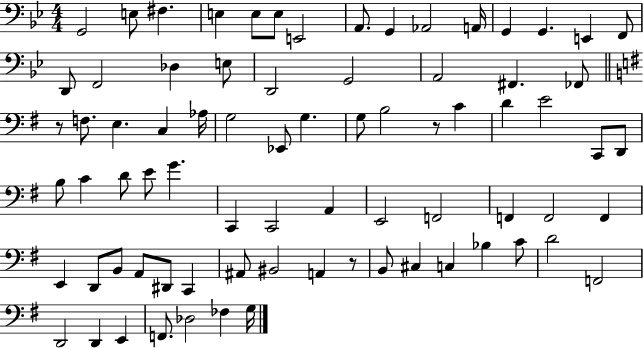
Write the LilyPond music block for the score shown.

{
  \clef bass
  \numericTimeSignature
  \time 4/4
  \key bes \major
  g,2 e8 fis4. | e4 e8 e8 e,2 | a,8. g,4 aes,2 a,16 | g,4 g,4. e,4 f,8 | \break d,8 f,2 des4 e8 | d,2 g,2 | a,2 fis,4. fes,8 | \bar "||" \break \key g \major r8 f8. e4. c4 aes16 | g2 ees,8 g4. | g8 b2 r8 c'4 | d'4 e'2 c,8 d,8 | \break b8 c'4 d'8 e'8 g'4. | c,4 c,2 a,4 | e,2 f,2 | f,4 f,2 f,4 | \break e,4 d,8 b,8 a,8 dis,8 c,4 | ais,8 bis,2 a,4 r8 | b,8 cis4 c4 bes4 c'8 | d'2 f,2 | \break d,2 d,4 e,4 | f,8. des2 fes4 g16 | \bar "|."
}